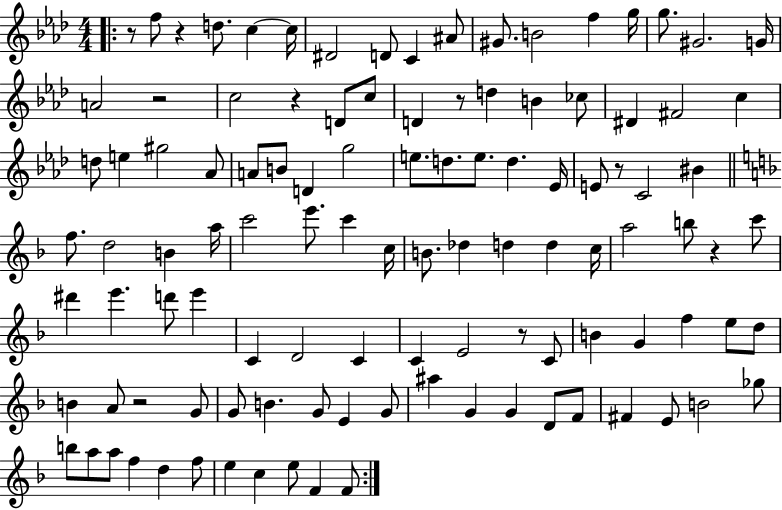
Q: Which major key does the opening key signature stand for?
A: Ab major